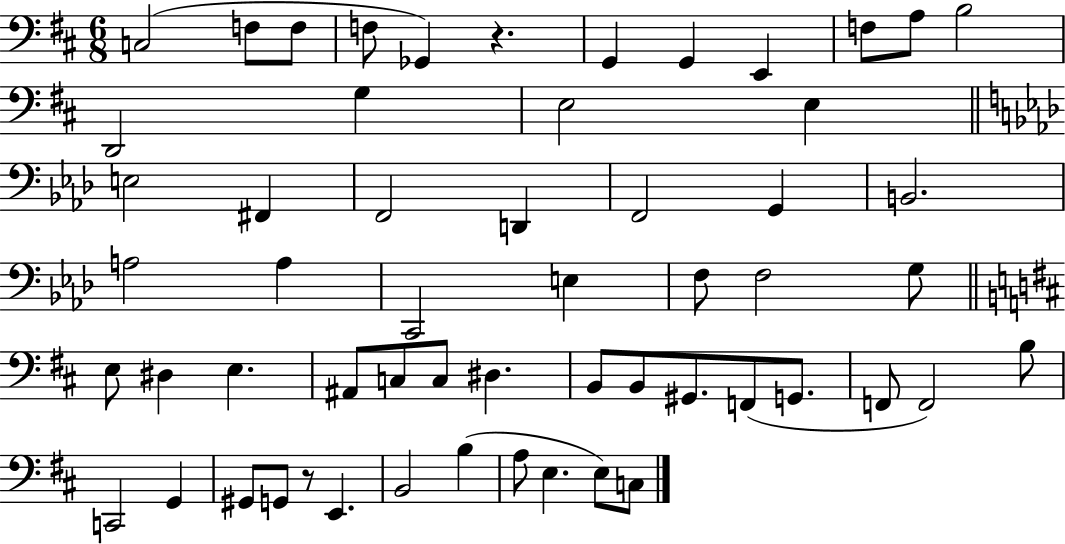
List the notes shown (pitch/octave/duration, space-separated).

C3/h F3/e F3/e F3/e Gb2/q R/q. G2/q G2/q E2/q F3/e A3/e B3/h D2/h G3/q E3/h E3/q E3/h F#2/q F2/h D2/q F2/h G2/q B2/h. A3/h A3/q C2/h E3/q F3/e F3/h G3/e E3/e D#3/q E3/q. A#2/e C3/e C3/e D#3/q. B2/e B2/e G#2/e. F2/e G2/e. F2/e F2/h B3/e C2/h G2/q G#2/e G2/e R/e E2/q. B2/h B3/q A3/e E3/q. E3/e C3/e